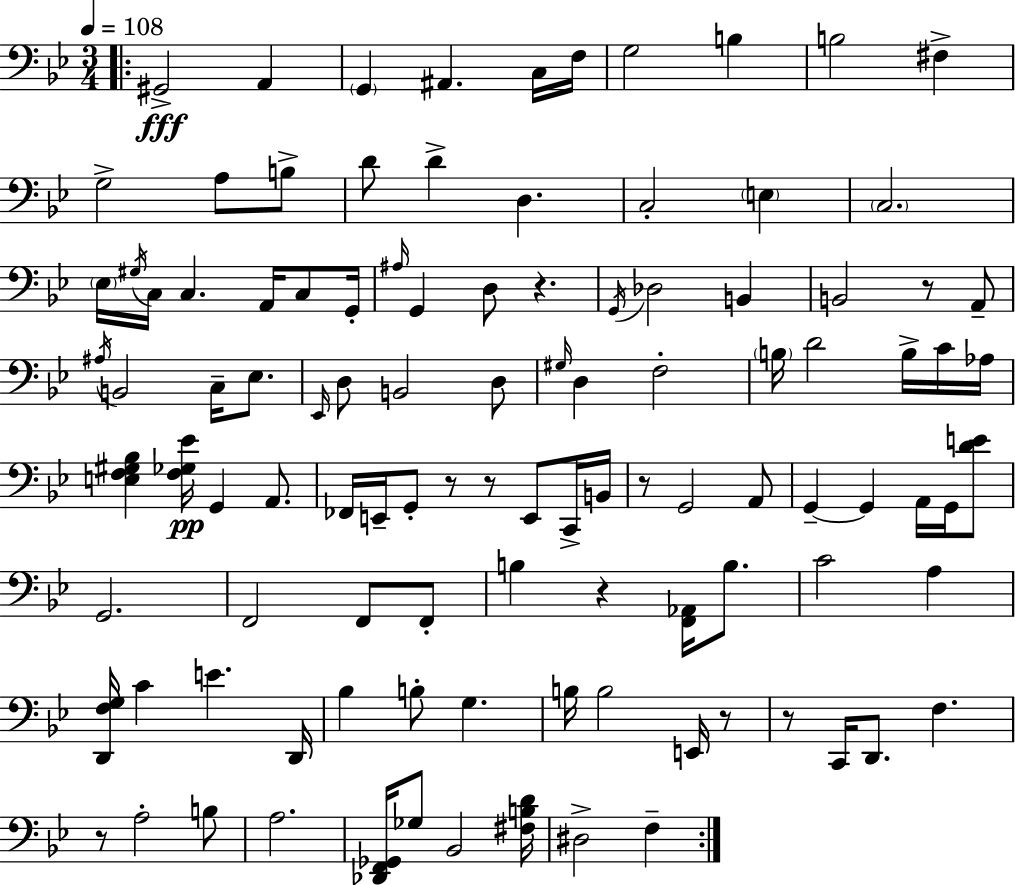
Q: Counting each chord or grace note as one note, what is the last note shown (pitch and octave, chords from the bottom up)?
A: F3